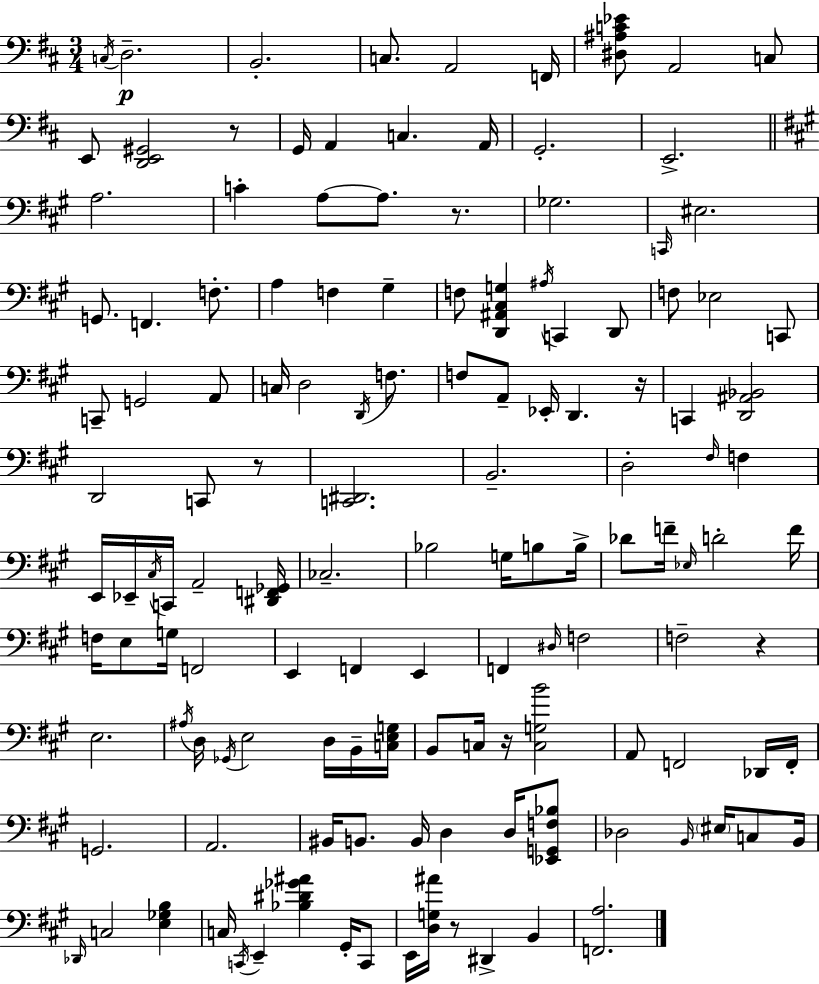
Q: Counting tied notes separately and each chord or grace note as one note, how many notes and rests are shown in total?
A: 134